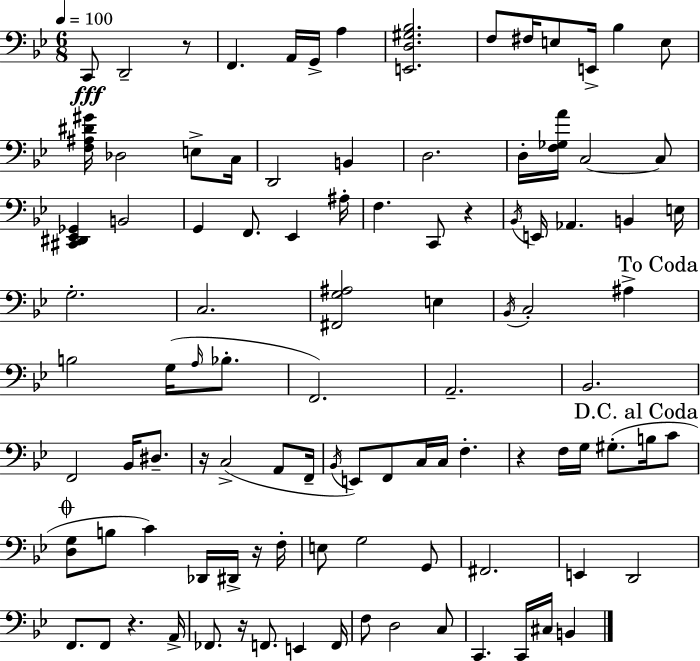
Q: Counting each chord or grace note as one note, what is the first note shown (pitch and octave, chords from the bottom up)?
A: C2